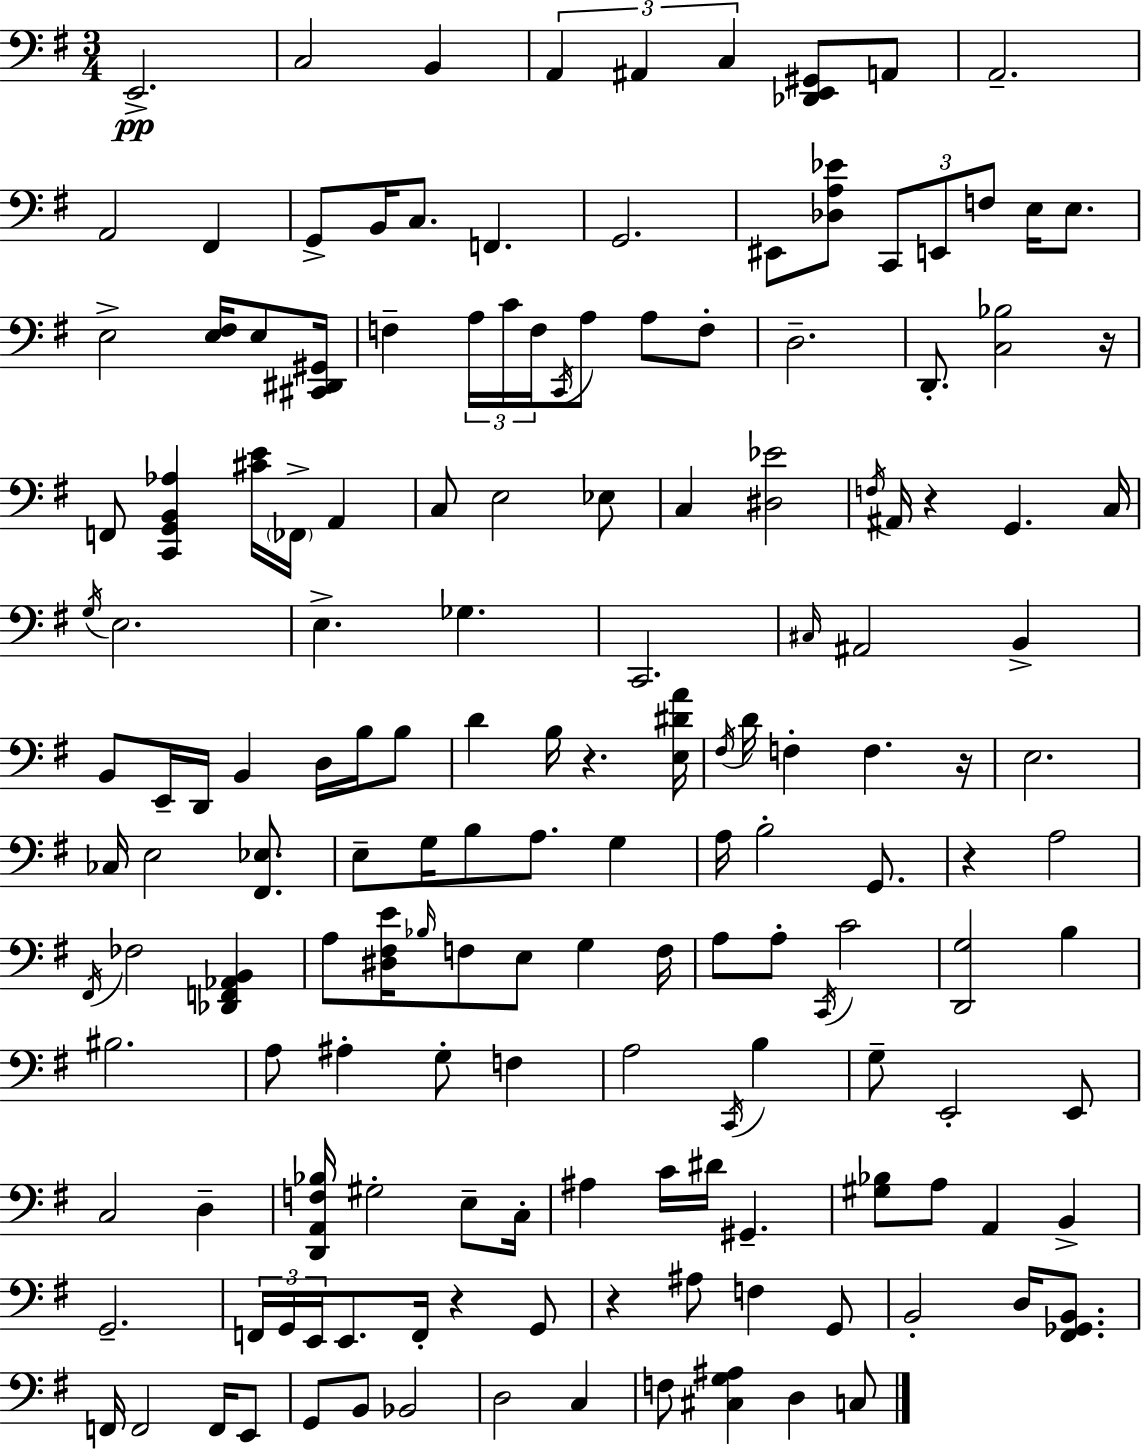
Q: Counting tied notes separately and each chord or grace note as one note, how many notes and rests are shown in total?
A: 161